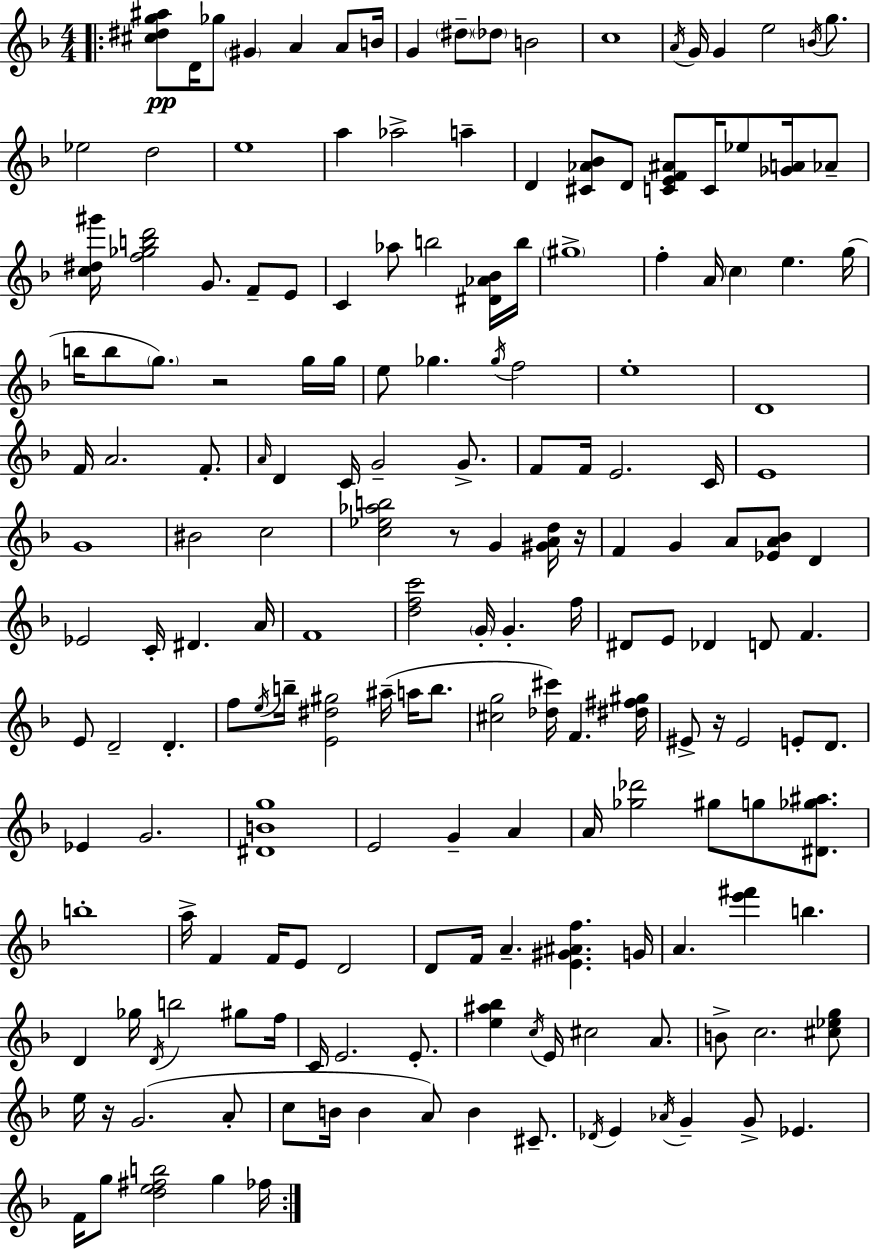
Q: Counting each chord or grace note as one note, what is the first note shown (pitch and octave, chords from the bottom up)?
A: [C#5,D#5,G5,A#5]